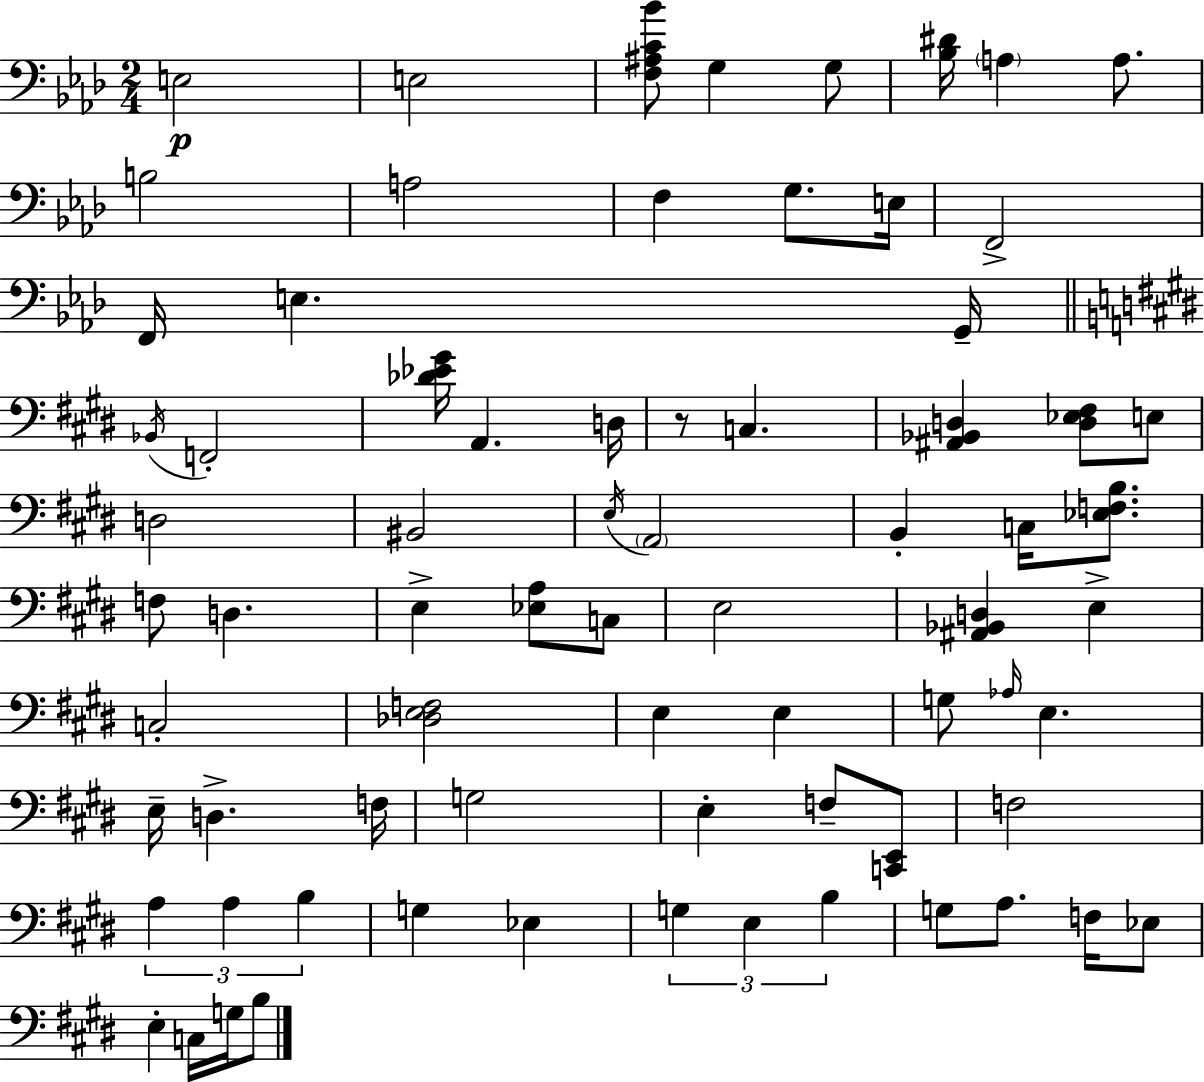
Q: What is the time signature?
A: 2/4